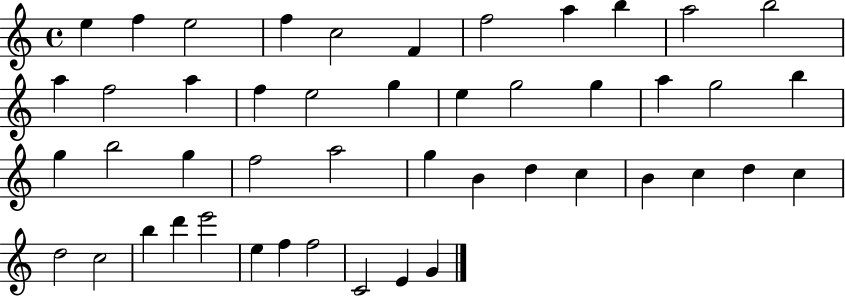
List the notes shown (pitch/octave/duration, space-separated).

E5/q F5/q E5/h F5/q C5/h F4/q F5/h A5/q B5/q A5/h B5/h A5/q F5/h A5/q F5/q E5/h G5/q E5/q G5/h G5/q A5/q G5/h B5/q G5/q B5/h G5/q F5/h A5/h G5/q B4/q D5/q C5/q B4/q C5/q D5/q C5/q D5/h C5/h B5/q D6/q E6/h E5/q F5/q F5/h C4/h E4/q G4/q